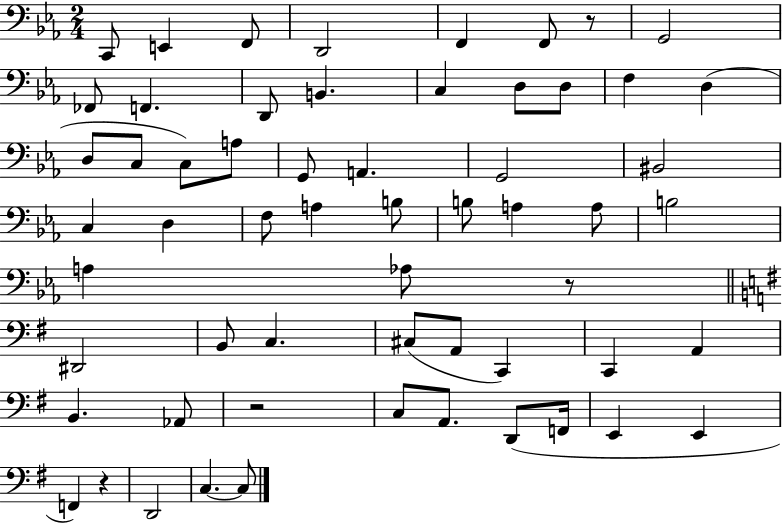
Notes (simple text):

C2/e E2/q F2/e D2/h F2/q F2/e R/e G2/h Fb2/e F2/q. D2/e B2/q. C3/q D3/e D3/e F3/q D3/q D3/e C3/e C3/e A3/e G2/e A2/q. G2/h B#2/h C3/q D3/q F3/e A3/q B3/e B3/e A3/q A3/e B3/h A3/q Ab3/e R/e D#2/h B2/e C3/q. C#3/e A2/e C2/q C2/q A2/q B2/q. Ab2/e R/h C3/e A2/e. D2/e F2/s E2/q E2/q F2/q R/q D2/h C3/q. C3/e